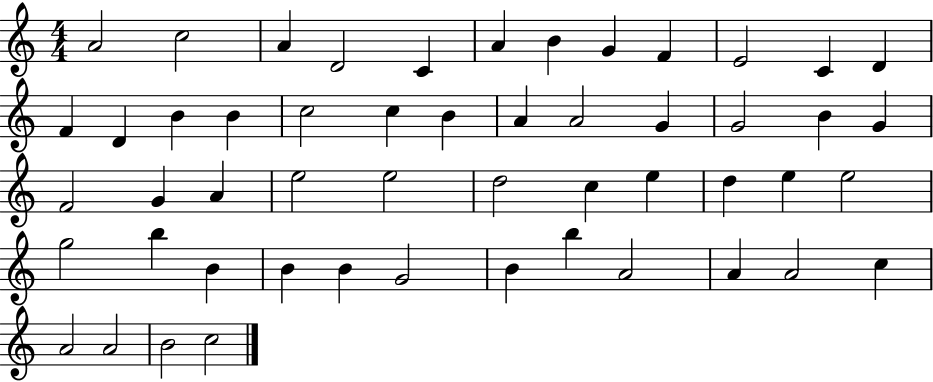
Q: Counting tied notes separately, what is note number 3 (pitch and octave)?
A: A4